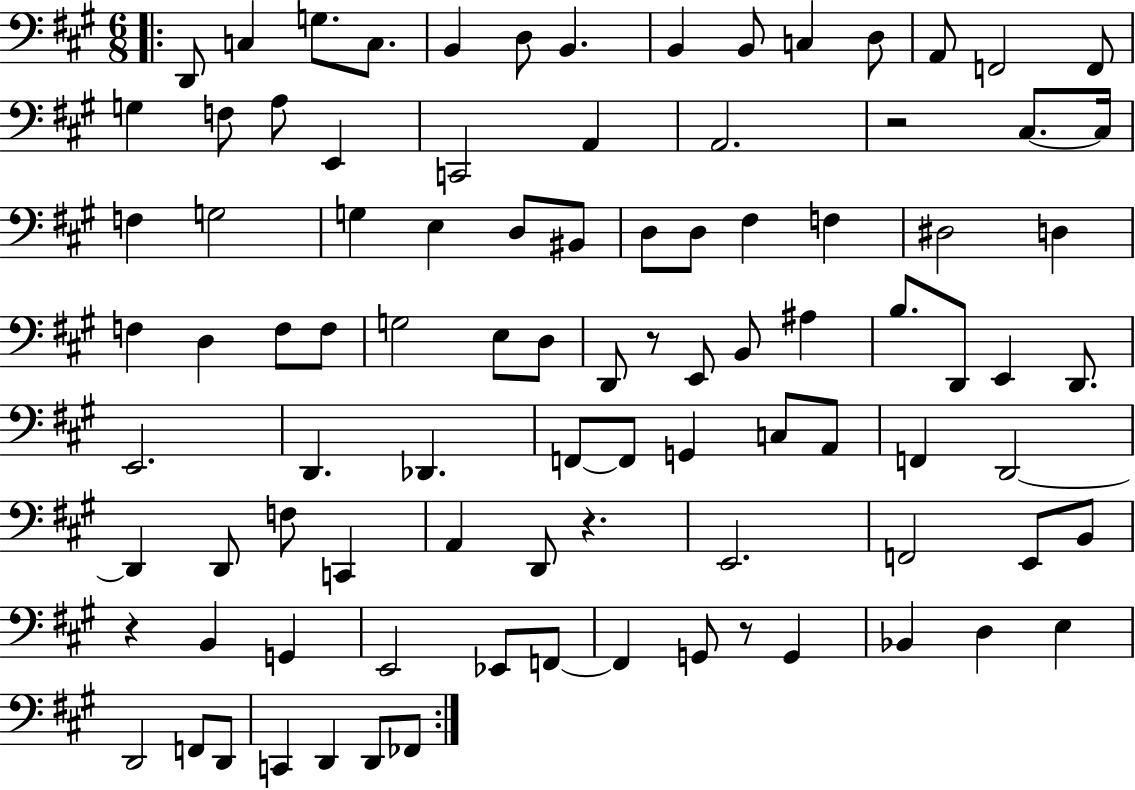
{
  \clef bass
  \numericTimeSignature
  \time 6/8
  \key a \major
  \repeat volta 2 { \bar ".|:" d,8 c4 g8. c8. | b,4 d8 b,4. | b,4 b,8 c4 d8 | a,8 f,2 f,8 | \break g4 f8 a8 e,4 | c,2 a,4 | a,2. | r2 cis8.~ cis16 | \break f4 g2 | g4 e4 d8 bis,8 | d8 d8 fis4 f4 | dis2 d4 | \break f4 d4 f8 f8 | g2 e8 d8 | d,8 r8 e,8 b,8 ais4 | b8. d,8 e,4 d,8. | \break e,2. | d,4. des,4. | f,8~ f,8 g,4 c8 a,8 | f,4 d,2~ | \break d,4 d,8 f8 c,4 | a,4 d,8 r4. | e,2. | f,2 e,8 b,8 | \break r4 b,4 g,4 | e,2 ees,8 f,8~ | f,4 g,8 r8 g,4 | bes,4 d4 e4 | \break d,2 f,8 d,8 | c,4 d,4 d,8 fes,8 | }
}